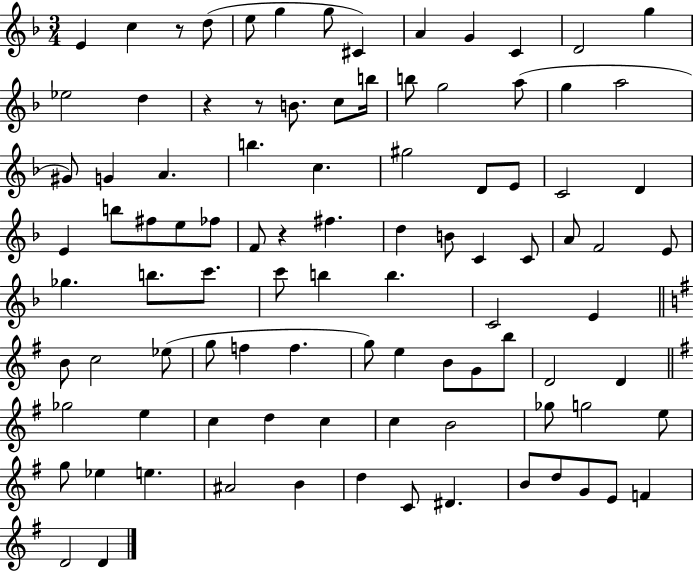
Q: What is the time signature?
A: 3/4